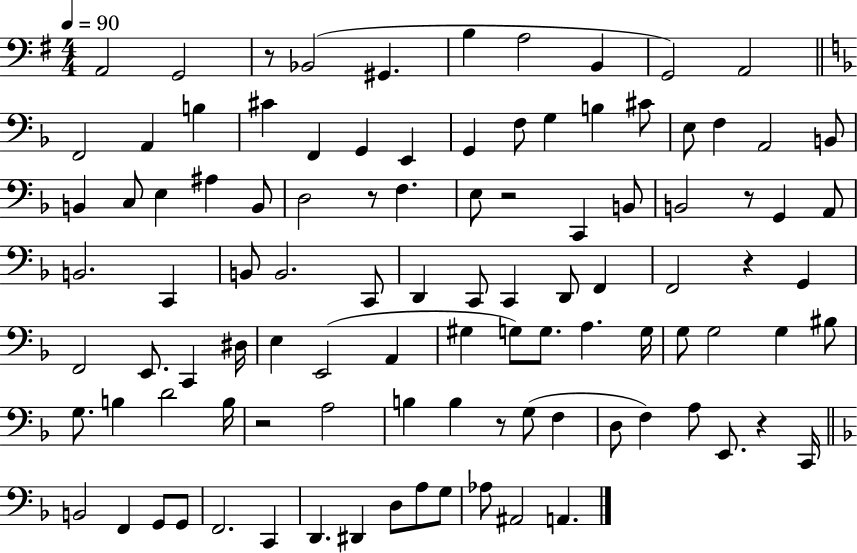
X:1
T:
M:4/4
L:1/8
Q:1/4=90
K:G clef=bass
A,,4 G,,4 | z (_B,,4 ^G,,3 | B,2 A,4 B,,2 | G,,4) A,,4 ||
K:F clef=bass
F,,4 A,,2 =B,2 | ^C2 F,,2 G,,2 E,,2 | G,,2 F, G,2 =B,2 ^C | E, F,2 A,,4 =B,, |
=B,,2 C, E,2 ^A,2 =B,, | D,4 z F,3 | E, z4 C,,2 =B,, | =B,,4 z G,,2 A,, |
=B,,6 C,,2 | =B,, =B,,6 C,, | D,,2 C,, C,,2 D,, F,,2 | F,,4 z2 G,,2 |
F,,4 E,,3/2 C,,2 ^D,/2 | E,2 (E,,4 A,,2 | ^G,2 =G,) =G,3/2 A,3 =G,/2 | G, G,4 G,2 ^B, |
G,3/2 =B,2 D4 =B,/2 | z4 A,4 | =B,2 =B,2 z (G, F,2 | D, F,2) A, E,,3/2 z2 C,,/2 ||
K:F clef=bass
=B,,4 F,,2 G,, G,, | F,,6 C,,2 | D,,3 ^D,,2 =D, A, G, | _A, ^A,,4 =A,,3 |]